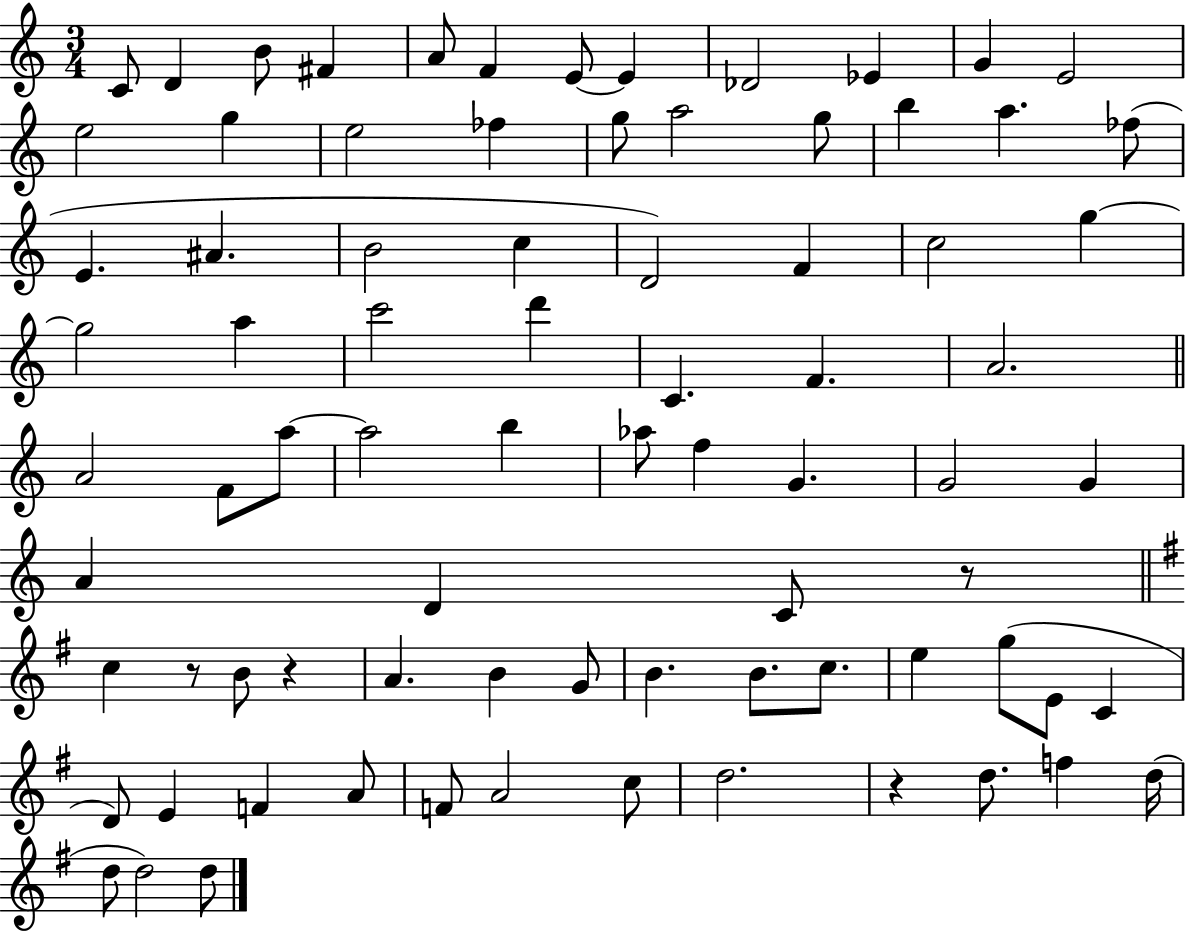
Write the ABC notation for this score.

X:1
T:
M:3/4
L:1/8
K:C
C D2 B ^F2 | A F2 E- E2 | _D4 _E2 | G2 E4 |
e4 g2 | e4 _f2 | g a4 g | b2 a3 (_f |
E3 ^A3 | B4 c2 | D4) F2 | c4 g2- |
g4 a2 | c'4 d'2 | C3 F3 | A6 ||
K:C
A4 F a- | a4 b2 | _a f2 G3 | G4 G2 |
A2 D2 C z ||
K:G
c2 z B z2 | A3 B2 G | B3 B3/2 c3/2 | e2 (g E C2 |
D) E2 =F2 A | =F A4 c | d6 | z2 d3/2 =f2 (d/2 |
d d4) d |]